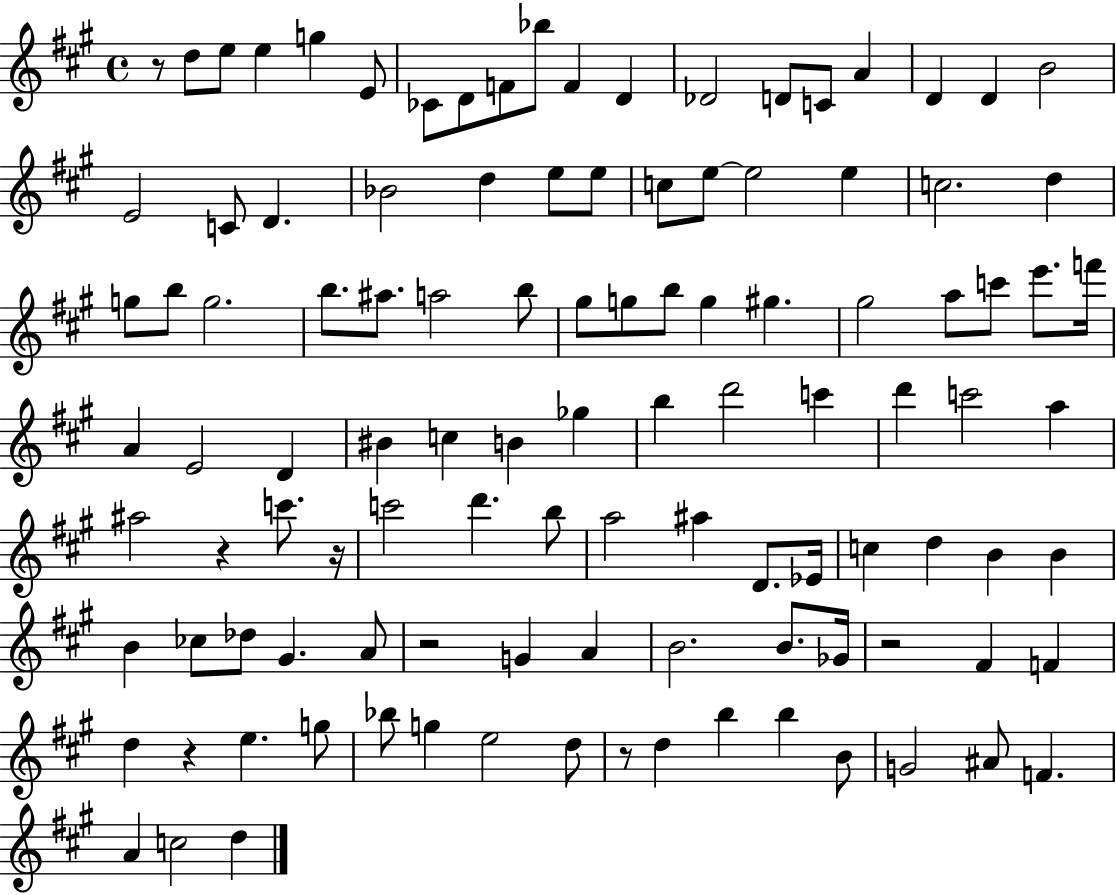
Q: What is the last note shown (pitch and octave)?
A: D5